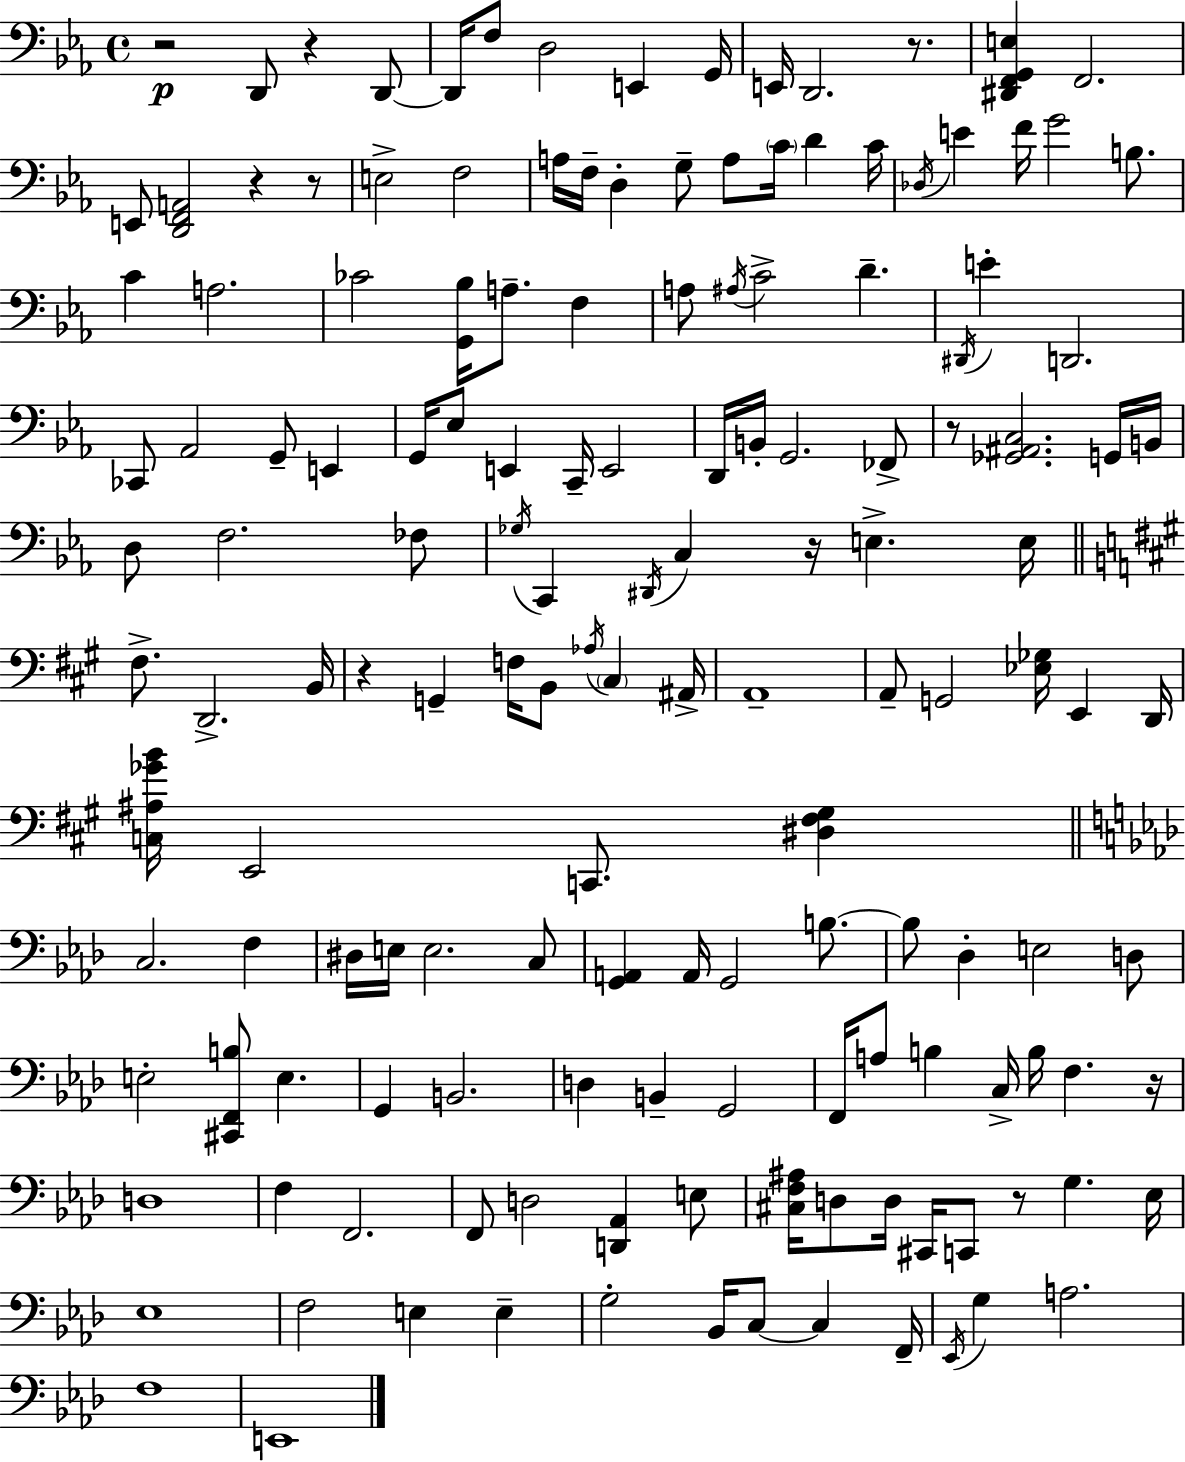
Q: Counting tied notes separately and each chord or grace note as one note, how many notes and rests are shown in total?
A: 151